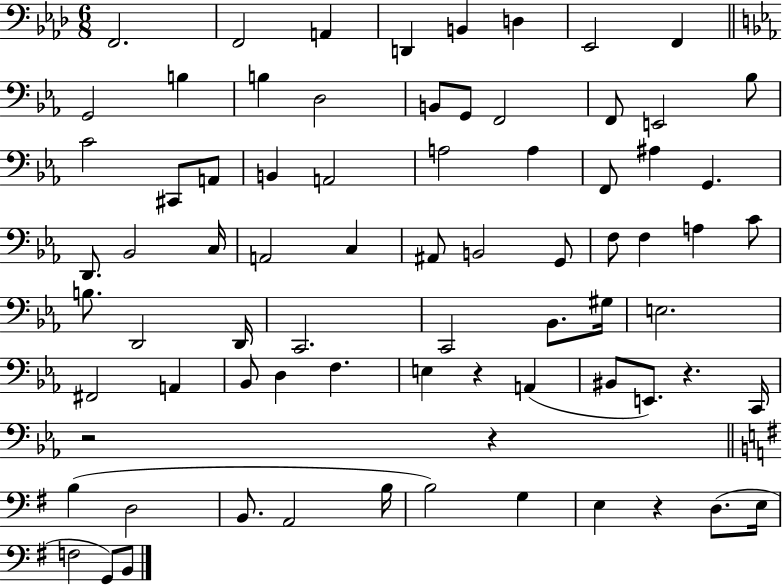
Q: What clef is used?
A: bass